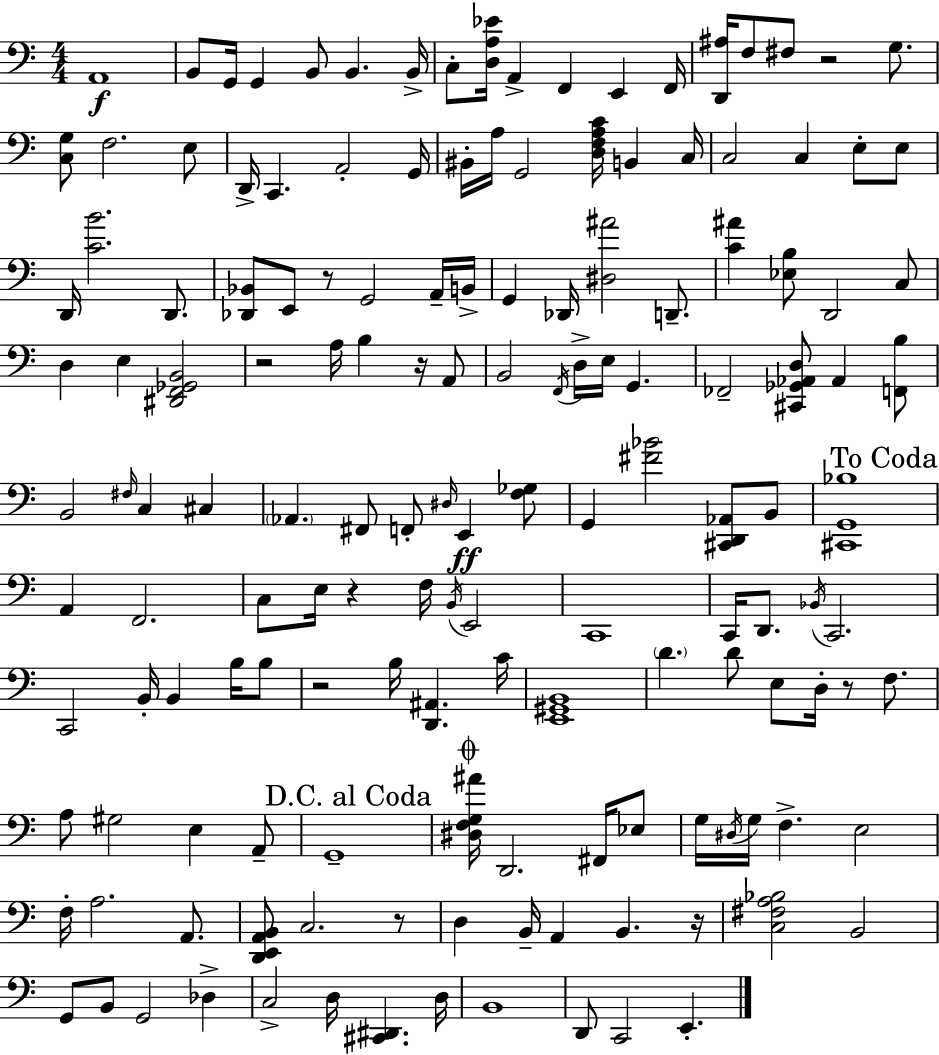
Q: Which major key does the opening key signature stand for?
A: C major